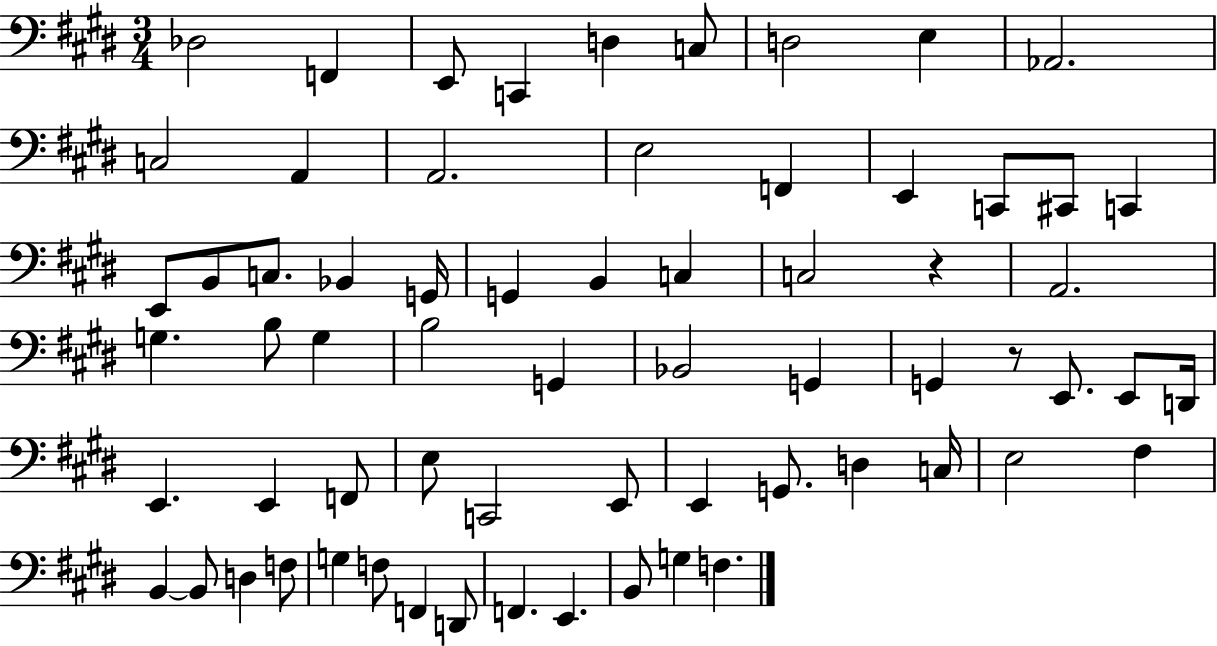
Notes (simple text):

Db3/h F2/q E2/e C2/q D3/q C3/e D3/h E3/q Ab2/h. C3/h A2/q A2/h. E3/h F2/q E2/q C2/e C#2/e C2/q E2/e B2/e C3/e. Bb2/q G2/s G2/q B2/q C3/q C3/h R/q A2/h. G3/q. B3/e G3/q B3/h G2/q Bb2/h G2/q G2/q R/e E2/e. E2/e D2/s E2/q. E2/q F2/e E3/e C2/h E2/e E2/q G2/e. D3/q C3/s E3/h F#3/q B2/q B2/e D3/q F3/e G3/q F3/e F2/q D2/e F2/q. E2/q. B2/e G3/q F3/q.